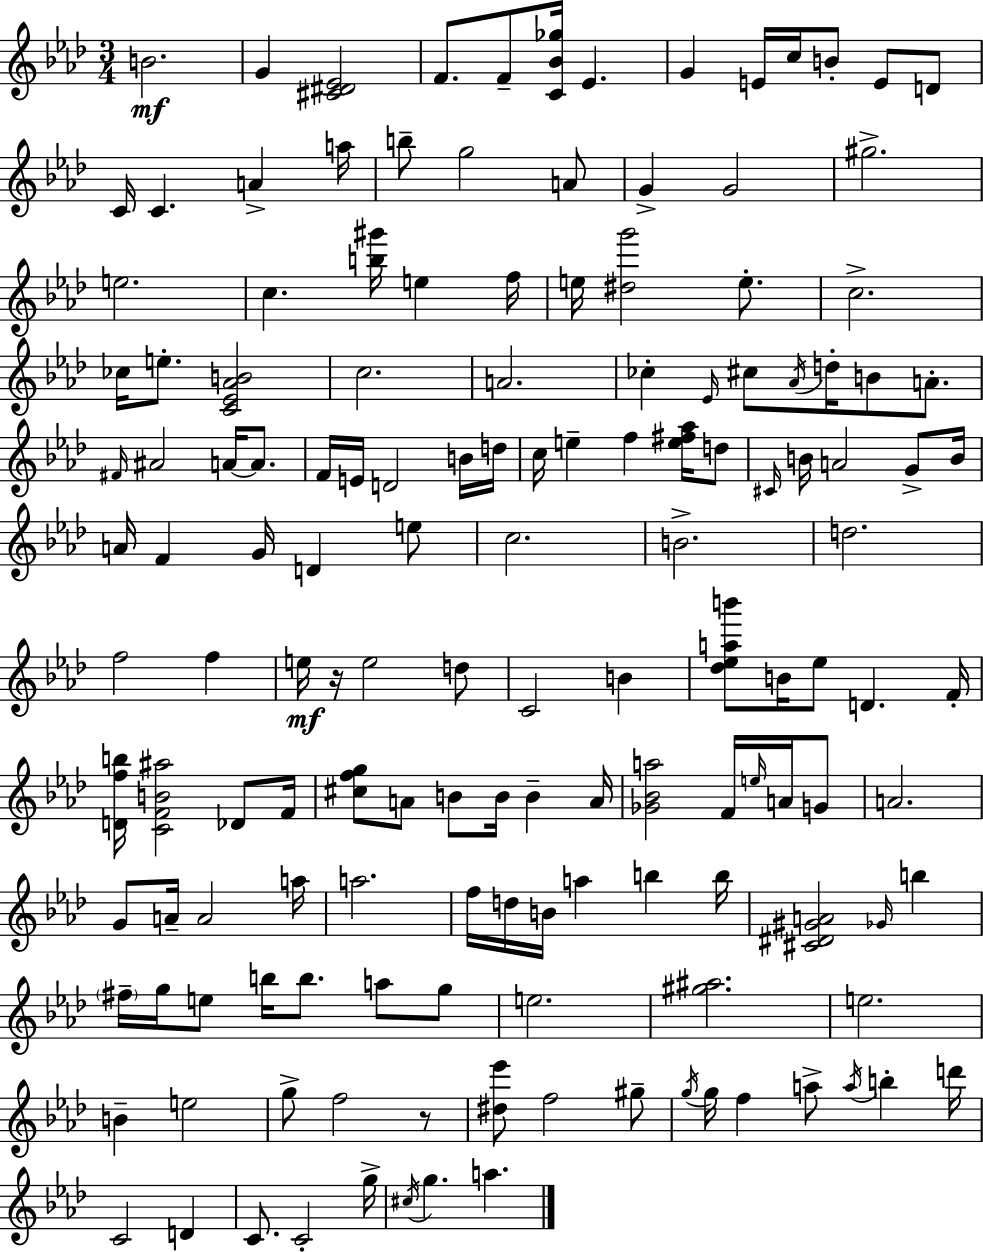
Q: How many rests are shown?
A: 2